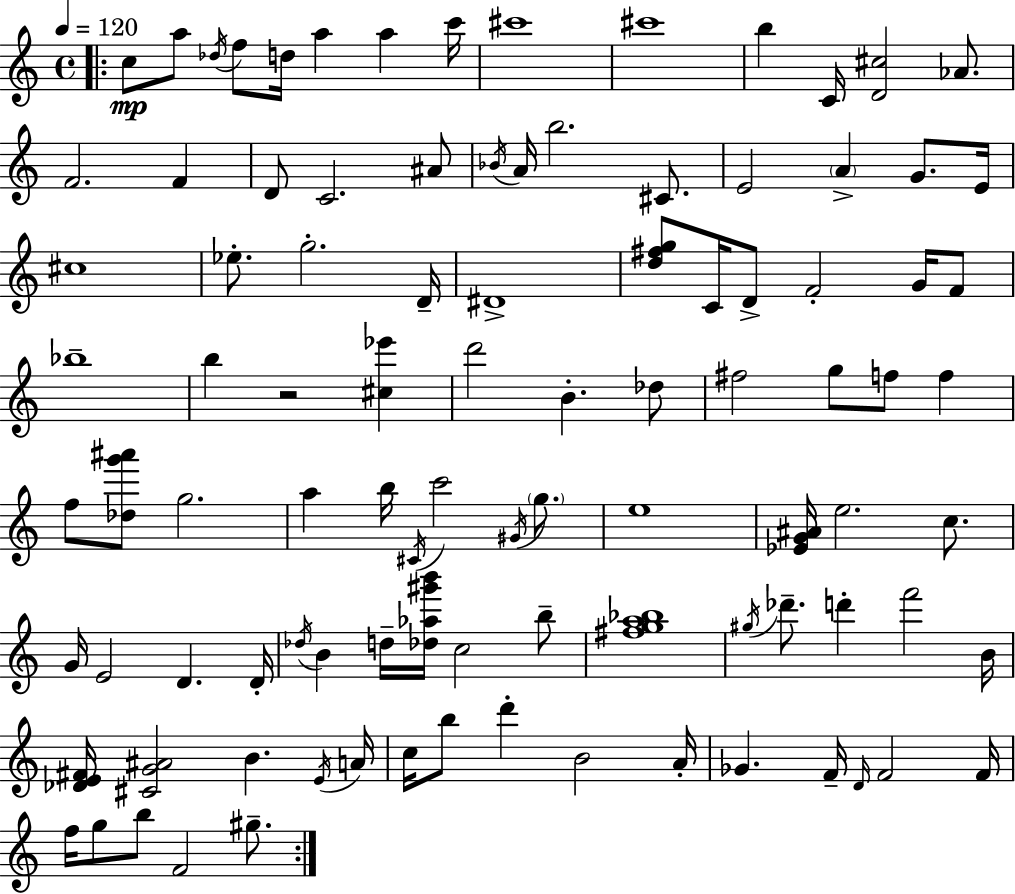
C5/e A5/e {Db5/s} F5/e D5/s A5/q A5/q C6/s C#6/w C#6/w B5/q C4/s [D4,C#5]/h Ab4/e. F4/h. F4/q D4/e C4/h. A#4/e {Bb4/s} A4/s B5/h. C#4/e. E4/h A4/q G4/e. E4/s C#5/w Eb5/e. G5/h. D4/s D#4/w [D5,F#5,G5]/e C4/s D4/e F4/h G4/s F4/e Bb5/w B5/q R/h [C#5,Eb6]/q D6/h B4/q. Db5/e F#5/h G5/e F5/e F5/q F5/e [Db5,G6,A#6]/e G5/h. A5/q B5/s {C#4/s} C6/h {G#4/s} G5/e. E5/w [Eb4,G4,A#4]/s E5/h. C5/e. G4/s E4/h D4/q. D4/s {Db5/s} B4/q D5/s [Db5,Ab5,G#6,B6]/s C5/h B5/e [F#5,G5,A5,Bb5]/w {G#5/s} Db6/e. D6/q F6/h B4/s [Db4,E4,F#4]/s [C#4,G4,A#4]/h B4/q. {E4/s} A4/s C5/s B5/e D6/q B4/h A4/s Gb4/q. F4/s {D4/s} F4/h F4/s F5/s G5/e B5/e F4/h G#5/e.